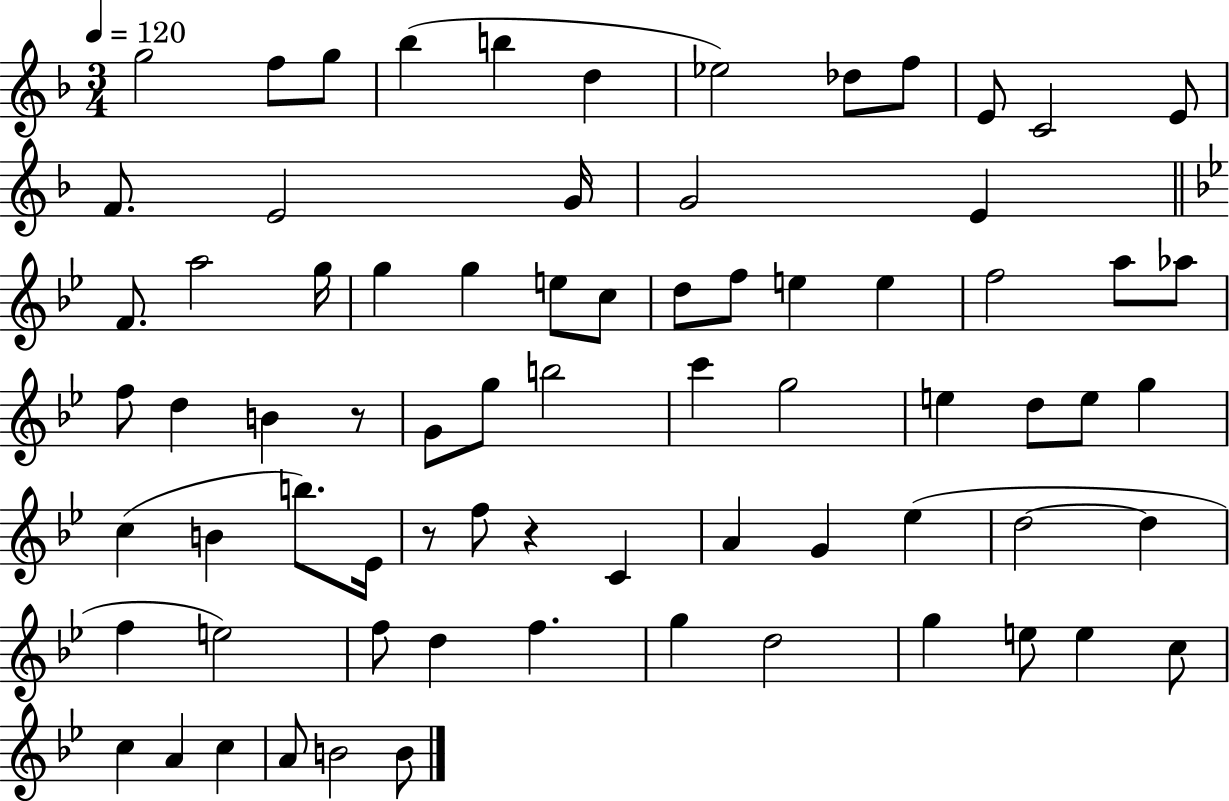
X:1
T:
M:3/4
L:1/8
Q:1/4=120
K:F
g4 f g | (b2 =b2 d2 | _e4) _d f | E C4 E |
F3/2 E4 G/2 | G4 E2 ||
K:Bb
F3/2 a4 g/2 | g2 g2 =e c | d f =e2 =e2 | f4 a _a |
f d2 =B2 z | G g =b4 | c'2 g4 | =e2 d =e g2 |
(c2 =B2 =b3/2) E/2 | z f z2 C2 | A2 G2 (e2 | d4- d2 |
f2 =e4) | f d2 f3 | g2 d4 | g2 =e =e2 c |
c2 A2 c2 | A =B4 =B |]